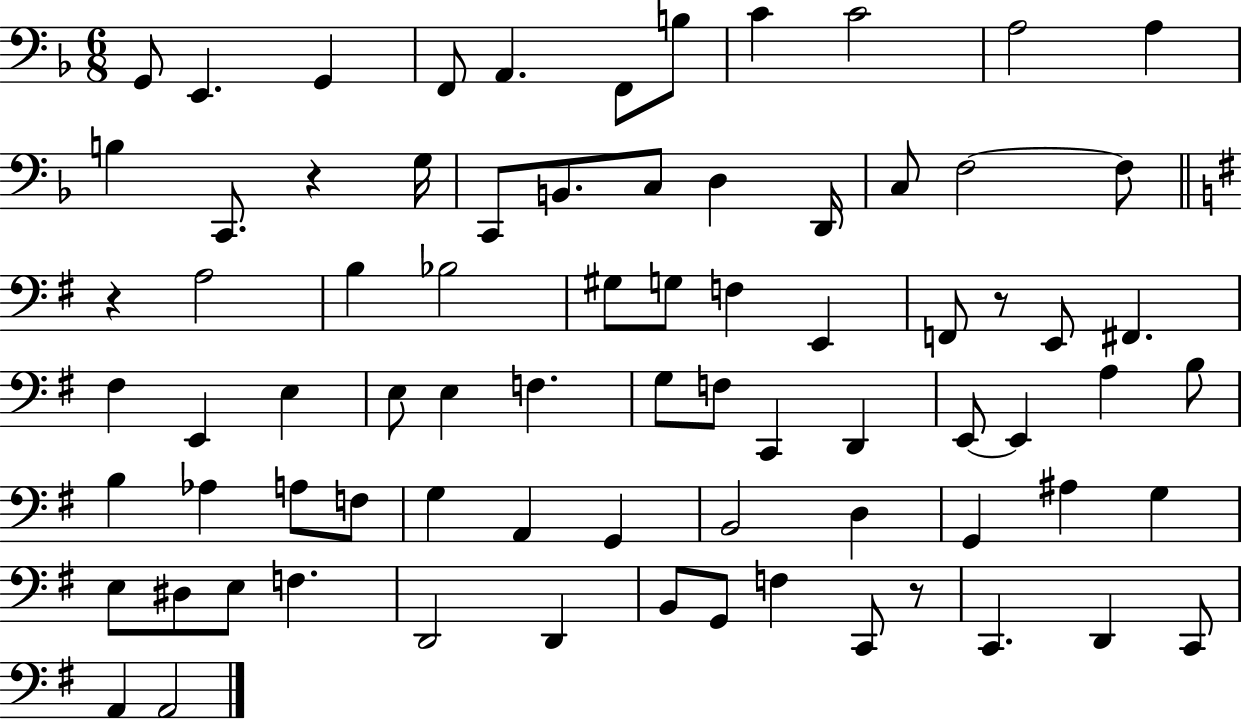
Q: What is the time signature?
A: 6/8